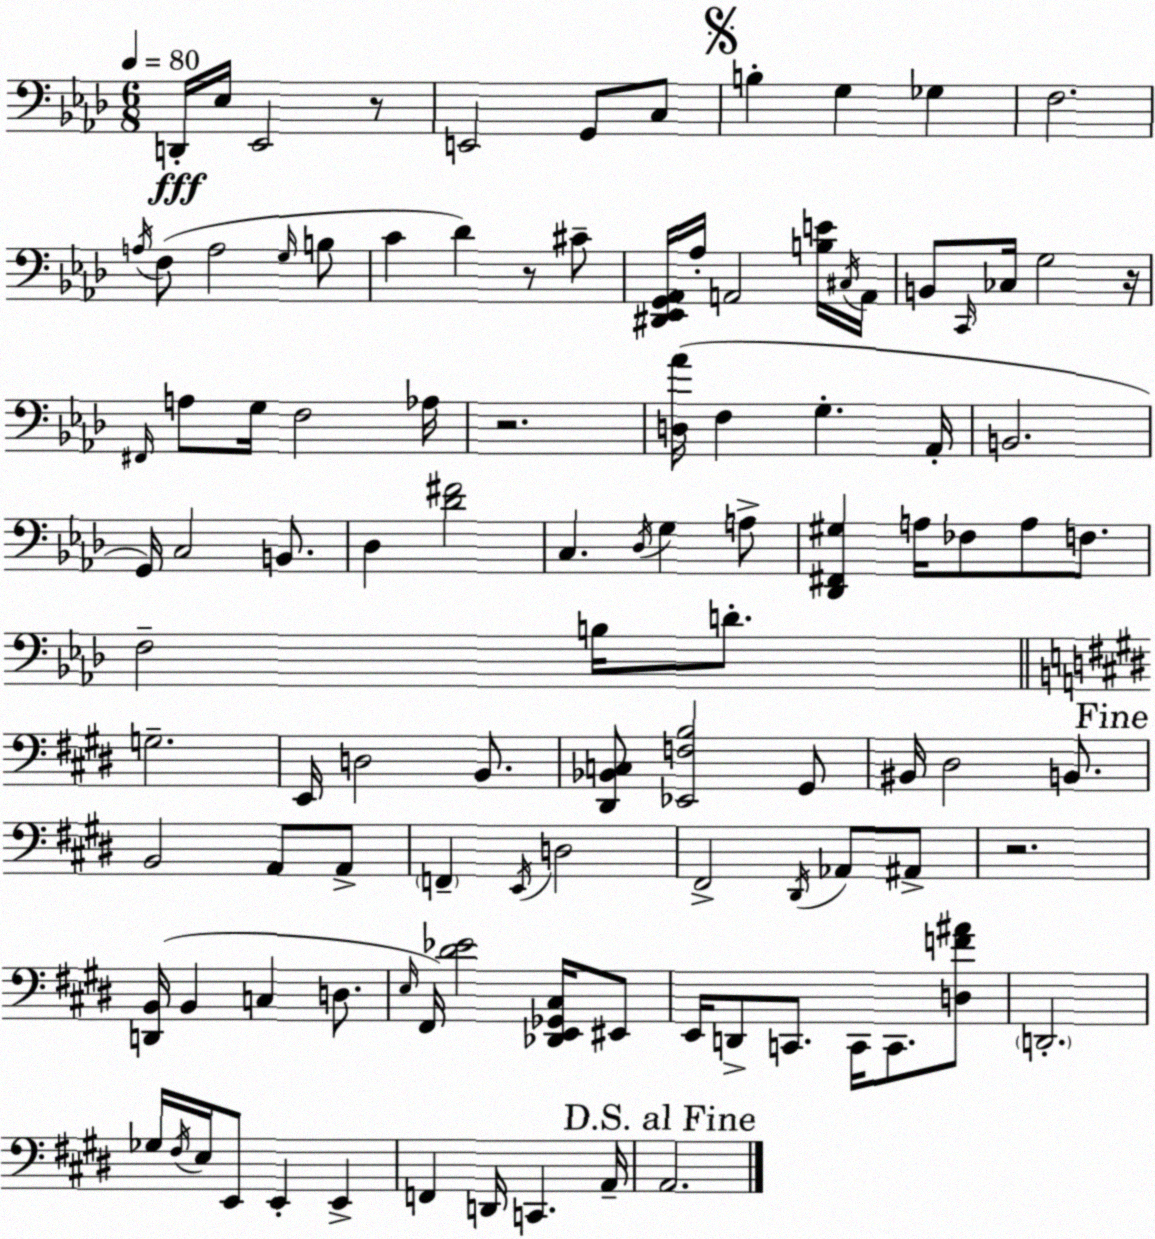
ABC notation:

X:1
T:
M:6/8
L:1/8
Q:1/4=80
K:Ab clef=bass
!fff!.=D,,/2 E,/2 E,,4 z | =E,,4 G,, C, !segno!| .=B,2 G,2 _G,2 | F,6 |
{/=A,/2} (F, =A,4 {G,/2} =B, | C2 D2) z !tenuto!^C | [^D,,E,,G,,A,,]/2 .A,/2 =A,,4 [=B,=E]/2 {/^C,/2} =A,,/2 | =B,, {C,,/2} _C,/2 G,4 z/2 |
{^F,,/2} =A, G,/2 =F,4 _A,/2 | z6 | ([=D,A]/2 F,2 .G,3 .A,,/2 | =B,,6 |
G,,/2) C,4 =B,,3/2 | D,2 [D^F]4 | C,3 {/D,/2} G,2 !accent!=A, | [D,,^F,,^G,]2 =A,/2 _F, =A, =F,3/2 |
!tenuto!F,4 =B,/2 .=D3/2 ||
K:E clef=bass
!tenuto!=G,6 | E,,/2 =D,4 B,,3/2 | [D,,_B,,=C,] [_E,,=F,=B,]4 G,, | ^B,,/2 D,4 =B,,3/2 "^Fine"|
B,,4 A,, !accent!A,, | !tenuto!=F,,2 {/E,,/2} =D,4 | !accent!F,,4 {/D,,/2} _A,, !accent!^A,, | z6 |
([=D,,B,,]/2 B,,2 =C,2 =D,3/2 | {E,/2} F,,/2) [D_E]4 [_D,,=E,,_G,,C,]/2 ^E,, | E,,/2 !accent!=D,, =C,,3/2 =C,,/2 =C,,3/2 [=D,=F^A] | .=D,,6 |
_G,/2 {/F,/2} E,/2 E,, .E,,2 !accent!E,,2 | =F,,2 =D,,/2 =C,,3 !tenuto!A,,/2 | A,,6 "^D.S. al Fine"|]